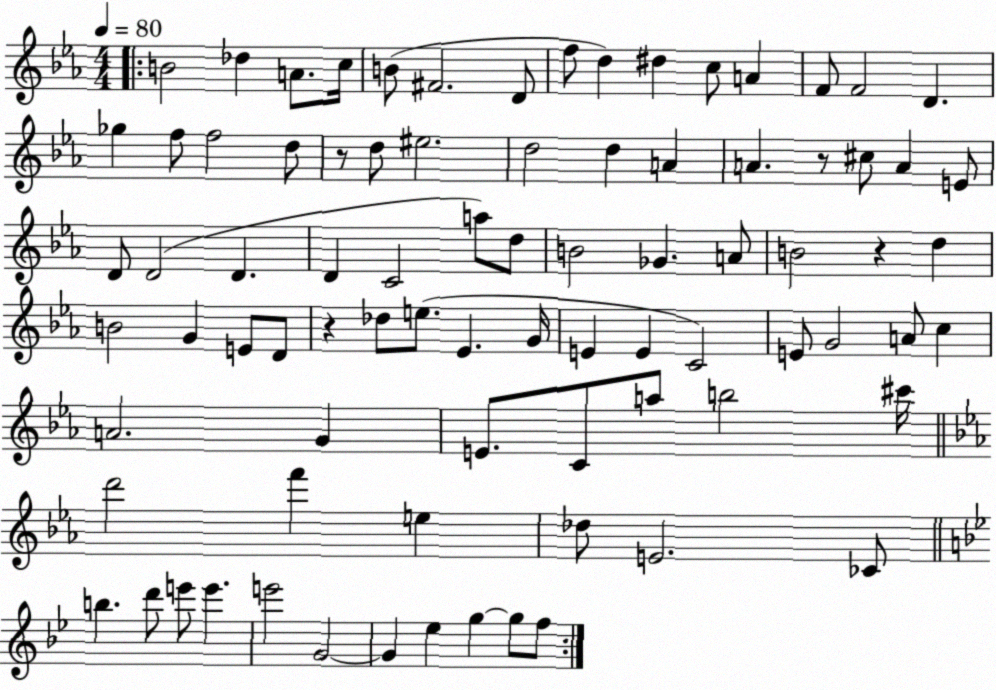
X:1
T:
M:4/4
L:1/8
Q:1/4=80
K:Eb
|: =B4 _d2 =A3/2 c/2 | (=B ^F6 D | f d2) ^d2 c =A2 | F F4 D3 |
_g2 f f4 d | z d ^e6 | d4 d2 =A2 | =A3 z ^c =A2 =E |
D (D4 D3 | D2 C4 =a) d | =B4 _G3 =A | =B4 z2 d2 |
=B4 G2 =E D | z2 _d (=e3/2 _E3 G/2 | =E2 =E2 C4) | =E G4 =A c2 |
=A6 G2 | =E3/2 C =a =b4 ^c'/2 ||
K:Eb
d'4 f'2 =e2 | _d =E6 _C ||
K:Bb
=b3 d' =e' =e'3 | =e'4 G4- | G2 e2 g2- g f :|